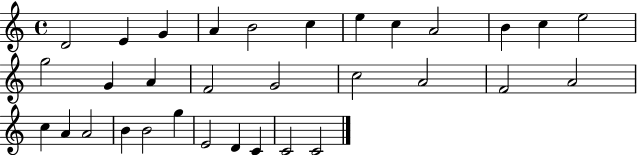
{
  \clef treble
  \time 4/4
  \defaultTimeSignature
  \key c \major
  d'2 e'4 g'4 | a'4 b'2 c''4 | e''4 c''4 a'2 | b'4 c''4 e''2 | \break g''2 g'4 a'4 | f'2 g'2 | c''2 a'2 | f'2 a'2 | \break c''4 a'4 a'2 | b'4 b'2 g''4 | e'2 d'4 c'4 | c'2 c'2 | \break \bar "|."
}